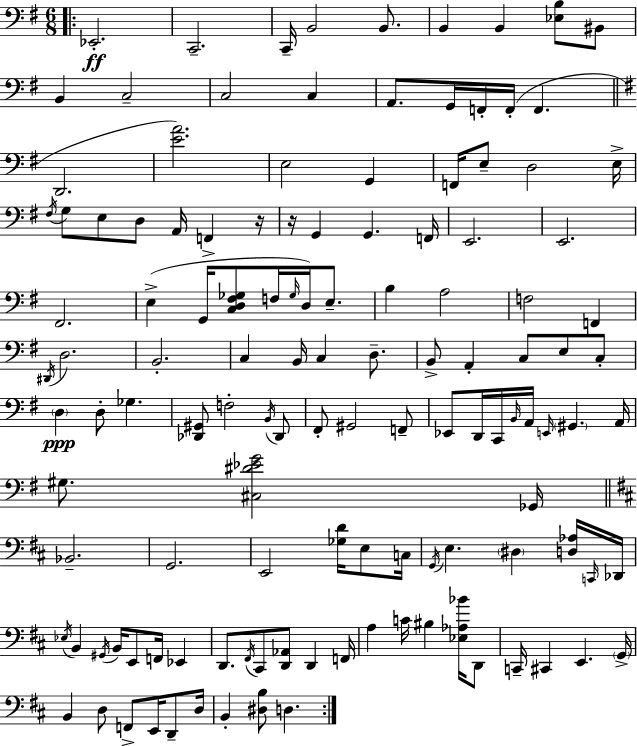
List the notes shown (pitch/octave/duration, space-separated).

Eb2/h. C2/h. C2/s B2/h B2/e. B2/q B2/q [Eb3,B3]/e B#2/e B2/q C3/h C3/h C3/q A2/e. G2/s F2/s F2/s F2/q. D2/h. [E4,A4]/h. E3/h G2/q F2/s E3/e D3/h E3/s {F#3/s} G3/e E3/e D3/e A2/s F2/q R/s R/s G2/q G2/q. F2/s E2/h. E2/h. F#2/h. E3/q G2/s [C3,D3,F#3,Gb3]/e F3/s {Gb3/s} D3/s E3/e. B3/q A3/h F3/h F2/q {D#2/s} D3/h. B2/h. C3/q B2/s C3/q D3/e. B2/e A2/q C3/e E3/e C3/e D3/q D3/e Gb3/q. [Db2,G#2]/e F3/h {B2/s} Db2/e F#2/e G#2/h F2/e Eb2/e D2/s C2/s {B2/s} A2/s {E2/s} G#2/q. A2/s G#3/e. [C#3,D#4,Eb4,G4]/h Gb2/s Bb2/h. G2/h. E2/h [Gb3,D4]/s E3/e C3/s {G2/s} E3/q. D#3/q [D3,Ab3]/s {C2/s} Db2/s {Eb3/s} B2/q {G#2/s} B2/s E2/e F2/s Eb2/q D2/e. {F#2/s} C#2/e [D2,Ab2]/e D2/q F2/s A3/q C4/s B#3/q [Eb3,Ab3,Bb4]/s D2/e C2/s C#2/q E2/q. G2/s B2/q D3/e F2/e E2/s D2/e D3/s B2/q [D#3,B3]/e D3/q.